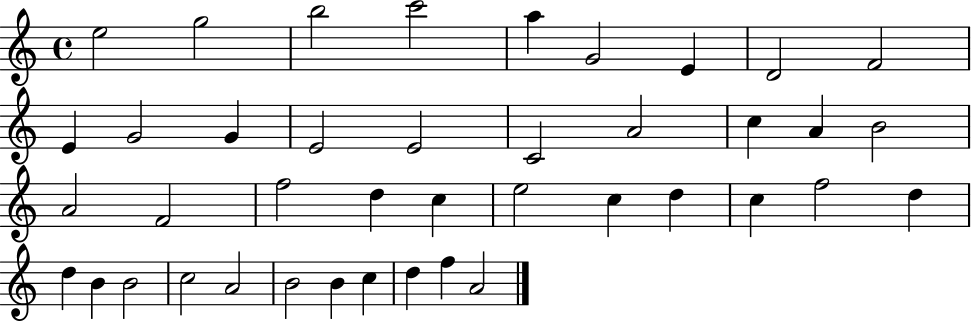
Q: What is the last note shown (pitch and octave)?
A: A4